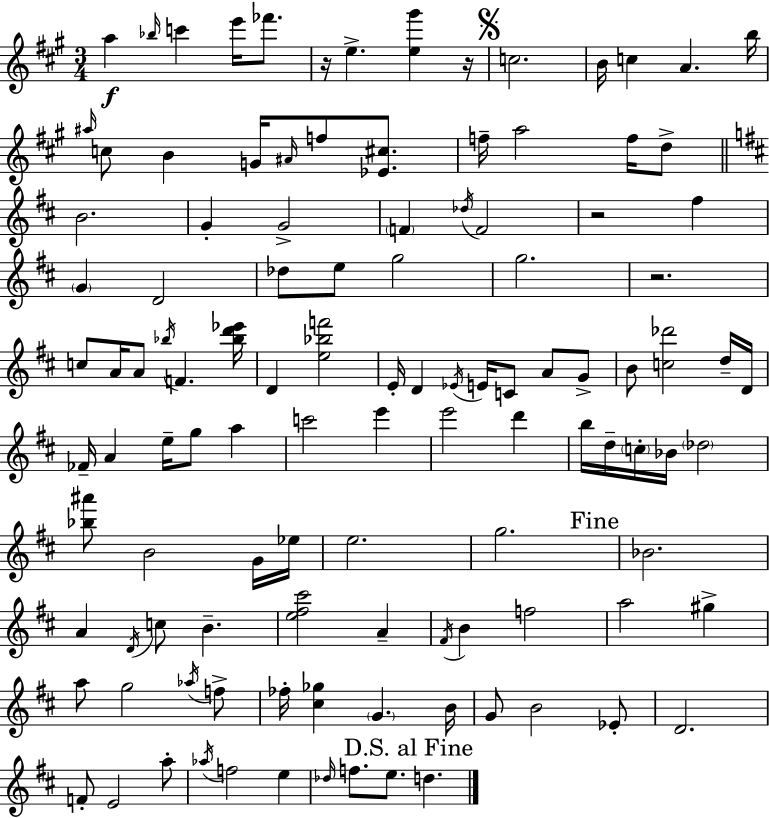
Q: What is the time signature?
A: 3/4